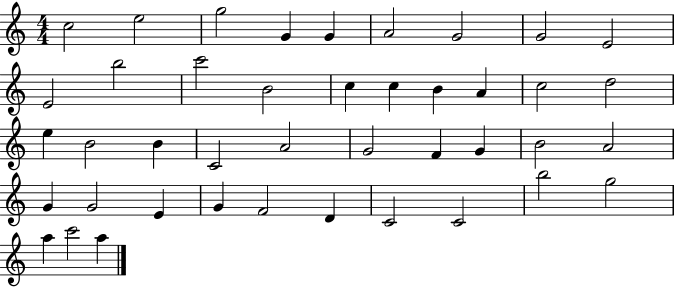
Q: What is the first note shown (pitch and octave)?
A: C5